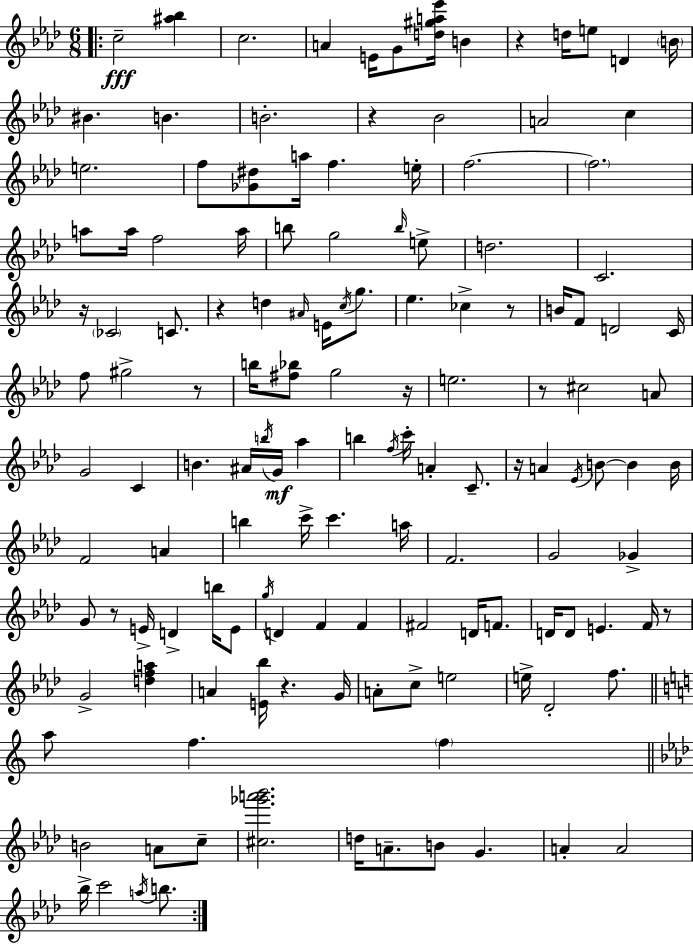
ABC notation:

X:1
T:
M:6/8
L:1/8
K:Ab
|: !fff!!tenuto!c4 [^ab]2 | c6 | =A2 =E/2 G [=d^g=a_e']/2 =B2 | z2 =d/2 =e =D2 =B/2 |
^B3 =B3 | .=B6 | z2 B4 | =A4 c2 |
=e6 | f [_G^d] =a/2 f3 .=e/2 | f6- | f6 |
=a =a/2 f4 =a/2 | =b g4 {=b/2} !accent!=e | =d6 | C6 |
z/2 _C4 =C3/2 | z2 =d2 {^A/2} =E/2 {/c/2} g3/2 | e3 !accent!_c2 z | =B/2 F =D4 C/2 |
f !accent!^g4 z | =b/2 [^f_b] g4 z/2 | =e6 | z ^c4 =A |
G4 C2 | =B3 ^A/2 {/=b/2} !mf!G/2 _a2 | =b2 {/f/2} .c'/2 .=A2 !tenuto!C3/2 | z/2 =A2 {/E/2} =B- =B2 =B/2 |
F4 =A2 | =b2 !accent!c'/2 c'3 =a/2 | F6 | G4 !accent!_G2 |
G z !accent!=E/2 !accent!=D2 =b/2 =E | {/g/2} =D2 F2 F2 | ^F4 =D/2 =F3/2 | =D/2 =D =E3 F/2 z |
!accent!G4 [=df=a]2 | =A2 [=Eb]/2 z3 G/2 | .=A !accent!c =e4 | !accent!=e/2 .D4 f3/2 ||
K:C
a f3 f2 ||
K:Ab
=B4 =A !tenuto!c | [^c_g'=a'b']6 | =d/2 !tenuto!=A3/2 =B G3 | .=A2 =A4 |
!accent!b/2 c'4 {/=a/2} =b3/2 :|